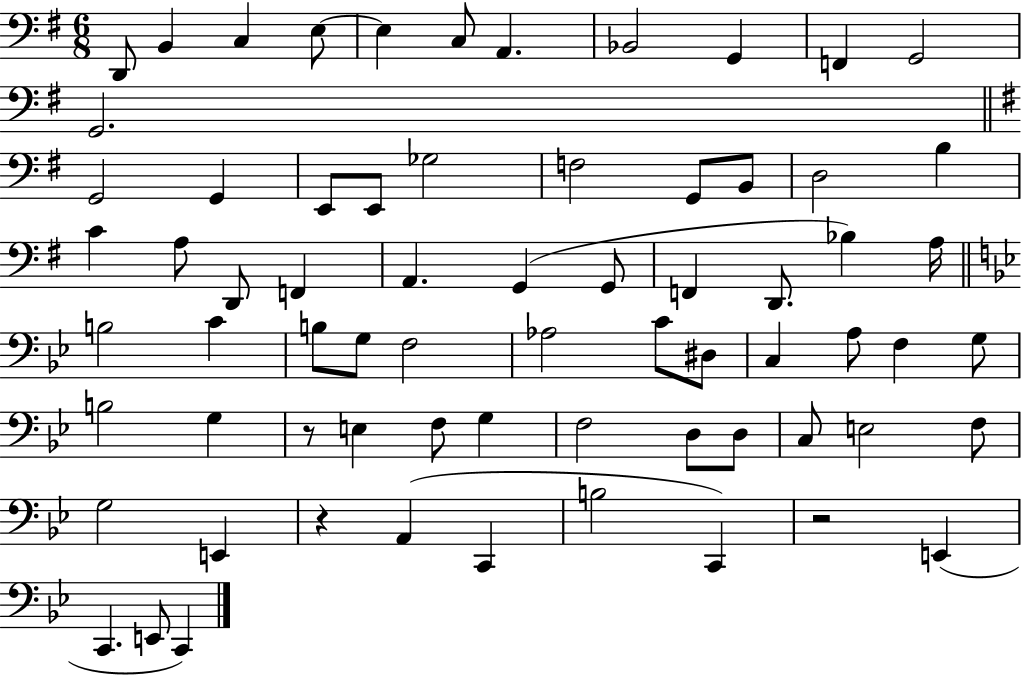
X:1
T:
M:6/8
L:1/8
K:G clef=bass
D,, B,,2 C,2 E,- | E,2 C, A,,3 | _B,,4 G,,2 | =F,,2 G,,4 |
G,,6 ||
K:G clef=bass
G,,4 G,,2 | E,, E,, _G,4 | =F,4 G,, B,, | D,4 B,2 |
C2 A, D,, =F,,2 | A,,3 (G,,2 G,, | =F,,2 D,,3/2 _B,2) A,/2 ||
K:Bb clef=bass
=B,4 C2 | =B, G, F,4 | _A,4 C ^D, | C,2 A, F,2 G, |
=B,4 G,2 | z =E,2 F, G,2 | F,4 D, D, | C, =E,4 F, |
G,4 =E,,2 | z2 (A,,2 C,,2 | =B,4 C,,2) | z4 (=E,,2 |
C,,3 =E,, C,,2) |]